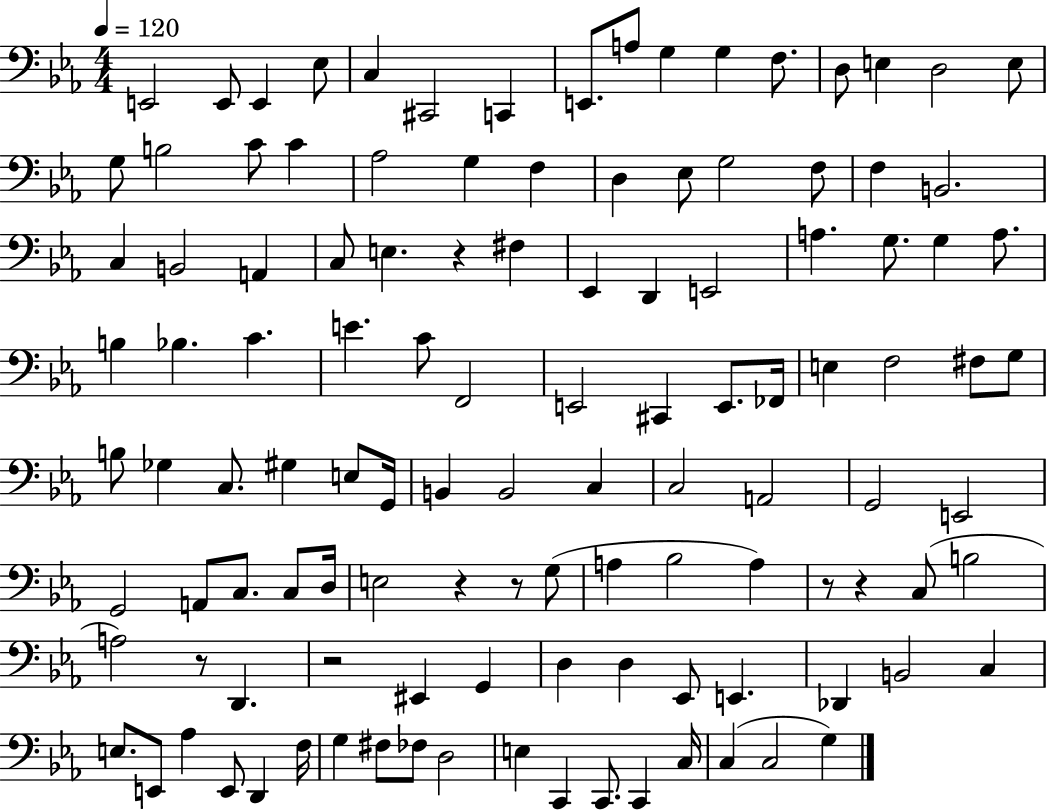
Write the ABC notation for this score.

X:1
T:
M:4/4
L:1/8
Q:1/4=120
K:Eb clef=bass
=E,,4 =E,, =E,,2 _E, | C,2 ^C,,4 =C,,2 | =E,,3/2 =A, G,2 G,2 F,3/2 | D, =E,2 D,4 =E, |
G, =B,4 C C2 | A,4 G,2 F,2 | D,2 E, G,4 F, | F,2 =B,,6 |
C,2 =B,,4 =A,,2 | C, =E,3 z2 ^F,2 | E,,2 D,,2 =E,,4 | =A,3 G,3/2 G,2 =A,3/2 |
=B,2 _B,3 C3 | =E3 C F,,4 | =E,,4 ^C,,2 =E,,3/2 _F,,/2 | =E,2 F,4 ^F, G, |
=B, _G,2 C,3/2 ^G,2 =E, =G,,/2 | =B,,2 =B,,4 C,2 | C,4 =A,,4 | G,,4 =E,,4 |
G,,4 =A,, C,3/2 C, D,/2 | =E,4 z2 z (G, | =A,2 B,4 =A,2) | z z2 (C, =B,4 |
=A,4) z D,,3 | z4 ^E,,2 G,,2 | D,2 D,2 E,, =E,,3 | _D,,2 =B,,4 C,2 |
=E,3/2 =E,, A,2 =E,, D,,2 F,/2 | G,2 ^F, _F, D,4 | =E,2 C,,2 C,,3/2 C,,2 C,/2 | (C,2 C,4 G,2) |]